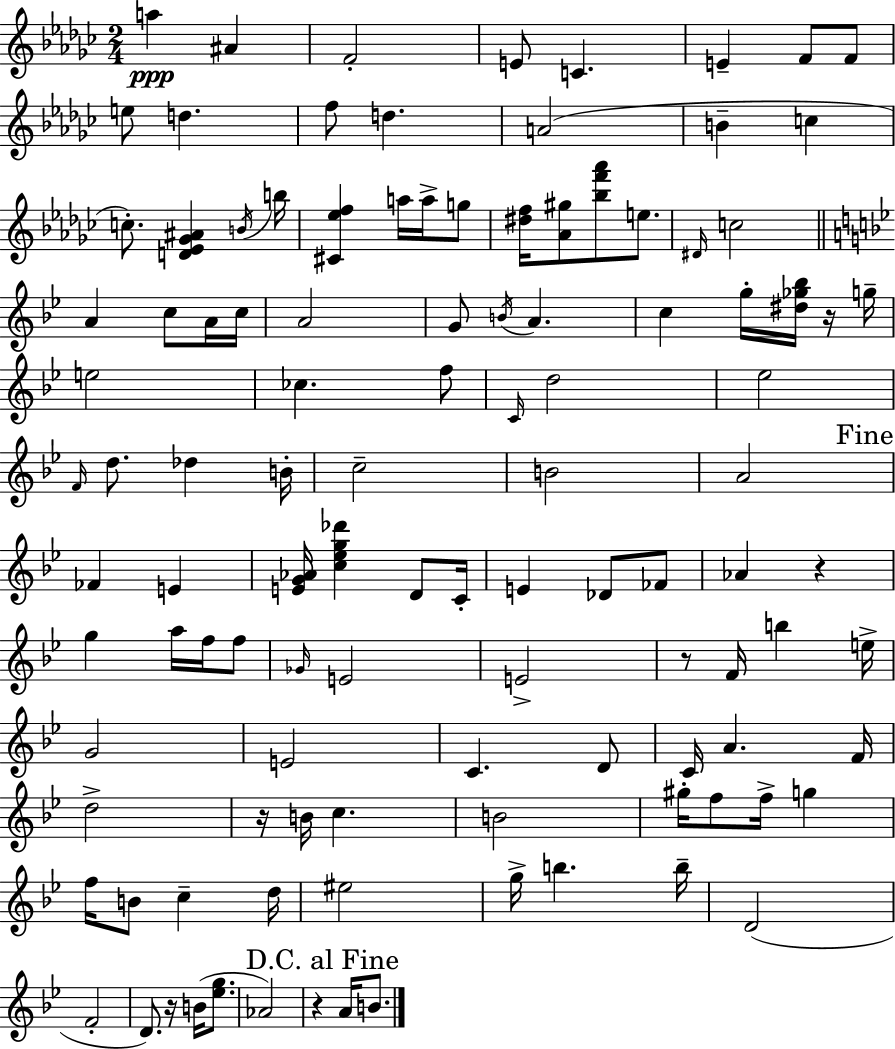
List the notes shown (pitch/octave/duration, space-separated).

A5/q A#4/q F4/h E4/e C4/q. E4/q F4/e F4/e E5/e D5/q. F5/e D5/q. A4/h B4/q C5/q C5/e. [D4,Eb4,Gb4,A#4]/q {B4/s} B5/s [C#4,Eb5,F5]/q A5/s A5/s G5/e [D#5,F5]/s [Ab4,G#5]/e [Bb5,F6,Ab6]/e E5/e. {D#4/s} C5/h A4/q C5/e A4/s C5/s A4/h G4/e {B4/s} A4/q. C5/q G5/s [D#5,Gb5,Bb5]/s R/s G5/s E5/h Cb5/q. F5/e {C4/s} D5/h Eb5/h {F4/s} D5/e. Db5/q B4/s C5/h B4/h A4/h Fb4/q E4/q [E4,G4,Ab4]/s [C5,Eb5,G5,Db6]/q D4/e C4/s E4/q Db4/e Fb4/e Ab4/q R/q G5/q A5/s F5/s F5/e {Gb4/s} E4/h E4/h R/e F4/s B5/q E5/s G4/h E4/h C4/q. D4/e C4/s A4/q. F4/s D5/h R/s B4/s C5/q. B4/h G#5/s F5/e F5/s G5/q F5/s B4/e C5/q D5/s E#5/h G5/s B5/q. B5/s D4/h F4/h D4/e. R/s B4/s [Eb5,G5]/e. Ab4/h R/q A4/s B4/e.